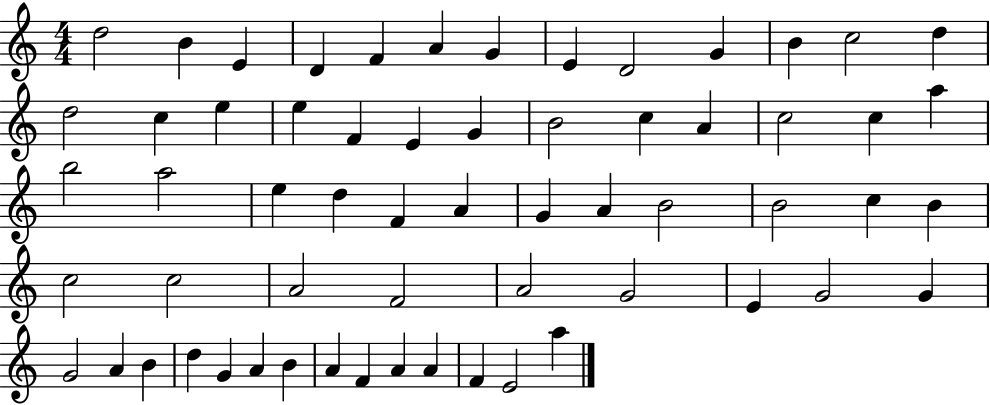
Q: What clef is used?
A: treble